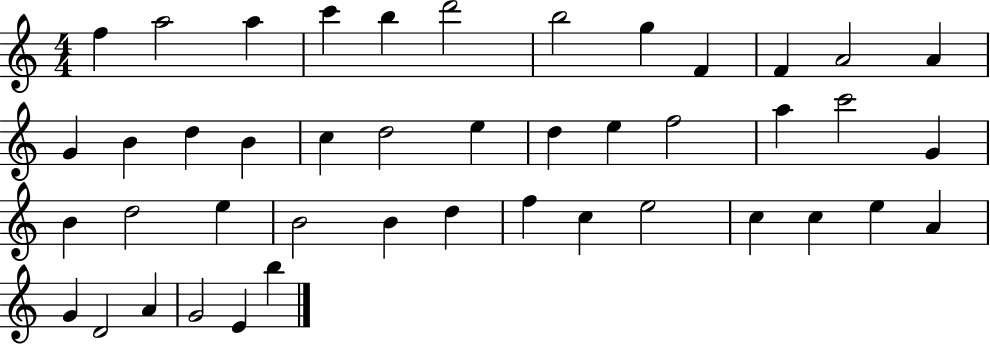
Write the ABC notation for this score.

X:1
T:
M:4/4
L:1/8
K:C
f2 a4 a2 | c'2 b2 d'4 | b4 g2 F2 | F2 A4 A2 |
G2 B2 d2 B2 | c2 d4 e2 | d2 e2 f4 | a2 c'4 G2 |
B2 d4 e2 | B4 B2 d2 | f2 c2 e4 | c2 c2 e2 A2 |
G2 D4 A2 | G4 E2 b2 |]